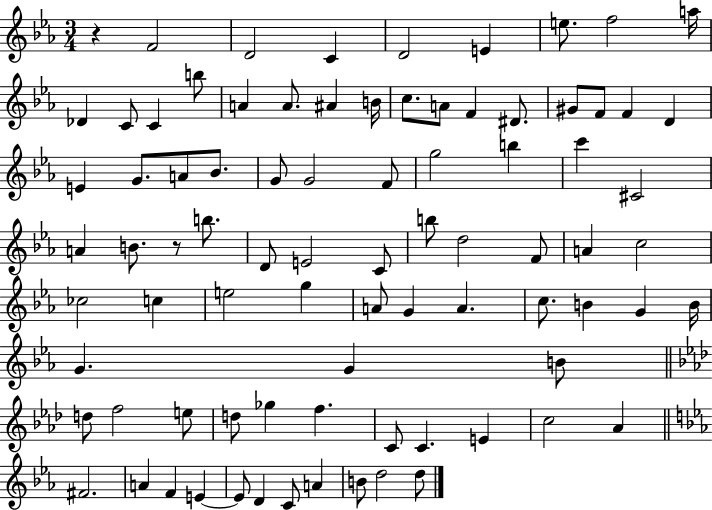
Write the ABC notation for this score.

X:1
T:
M:3/4
L:1/8
K:Eb
z2 F4 | D4 C2 | D4 =E2 | =e3/2 f4 =a/2 |
_D2 C C2 =b | =A2 =A3/2 ^A2 =B/2 | c3/2 =A F2 ^D3/2 | ^G F F2 D2 |
=E2 G3/2 =A B3/2 | G G4 F | g4 =b2 | c'2 ^C4 |
=A2 =B3/2 z =b3/2 | D =E4 C | =b d4 F | =A2 c4 |
_c4 =c2 | =e4 g2 | =A G2 =A3 | c3/2 =B2 G2 =B/2 |
G3 G2 =B ||
K:Fm
=d f4 =e | =d _g2 f3 | C C3 =E2 | c4 A2 ||
K:Eb
^F6 | =A2 F2 =E2- | =E D2 C =A2 | =B d4 d |]